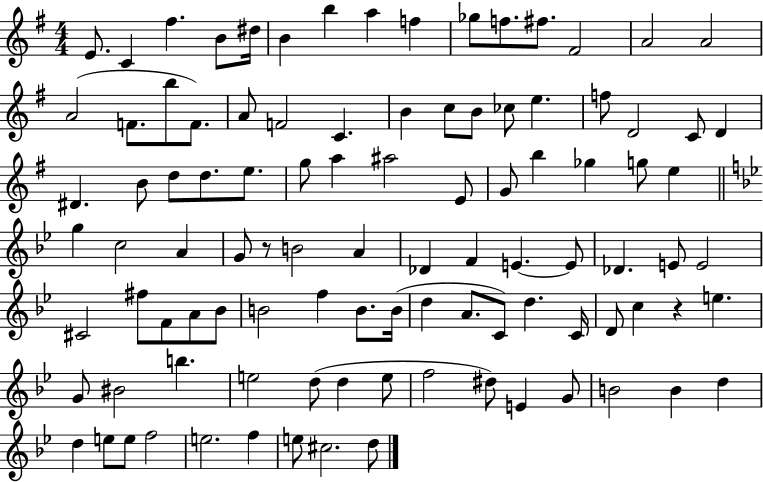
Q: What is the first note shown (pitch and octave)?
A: E4